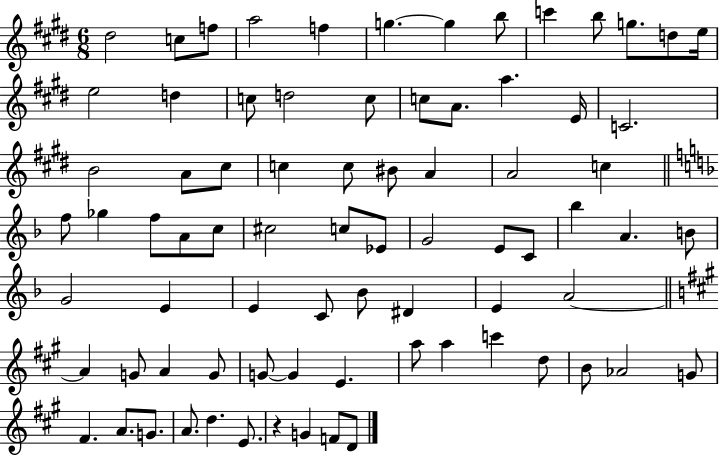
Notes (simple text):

D#5/h C5/e F5/e A5/h F5/q G5/q. G5/q B5/e C6/q B5/e G5/e. D5/e E5/s E5/h D5/q C5/e D5/h C5/e C5/e A4/e. A5/q. E4/s C4/h. B4/h A4/e C#5/e C5/q C5/e B#4/e A4/q A4/h C5/q F5/e Gb5/q F5/e A4/e C5/e C#5/h C5/e Eb4/e G4/h E4/e C4/e Bb5/q A4/q. B4/e G4/h E4/q E4/q C4/e Bb4/e D#4/q E4/q A4/h A4/q G4/e A4/q G4/e G4/e G4/q E4/q. A5/e A5/q C6/q D5/e B4/e Ab4/h G4/e F#4/q. A4/e. G4/e. A4/e. D5/q. E4/e. R/q G4/q F4/e D4/e